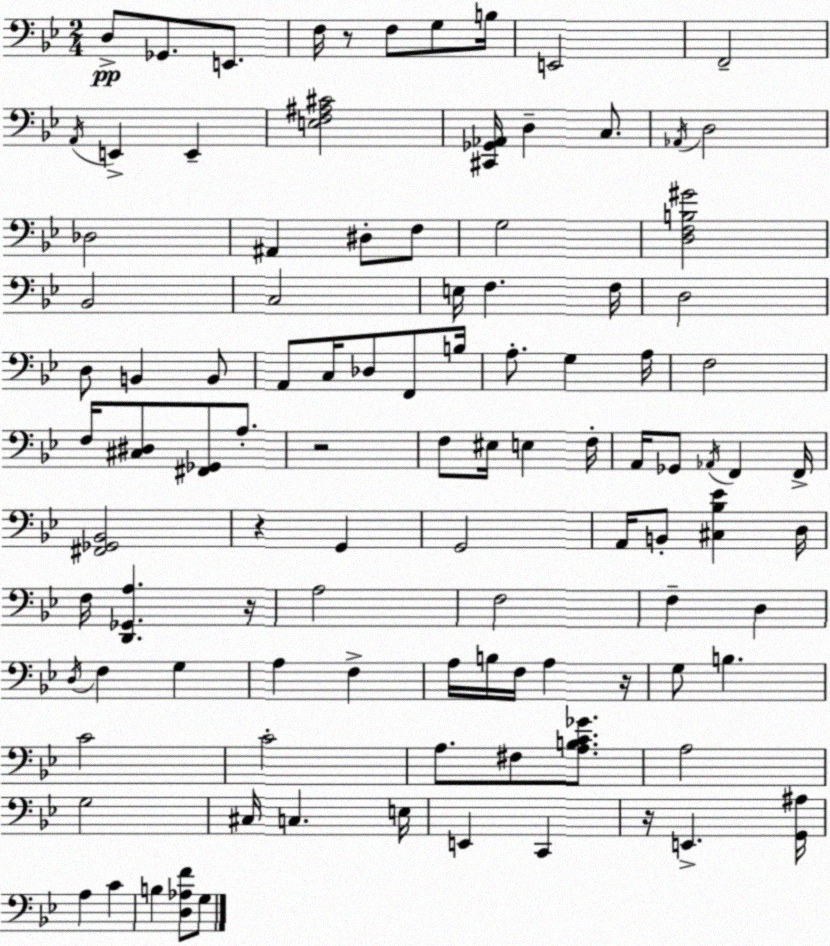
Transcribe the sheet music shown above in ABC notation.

X:1
T:
M:2/4
L:1/8
K:Gm clef=bass
!pp!!accent!D, _G,,3/2 =E,,3/2 | F,/2 z F, G, =B,/2 | =E,,4 | !tenuto!F,,4 |
{/A,,/2} !accent!=E,,2 !tenuto!=E,,2 | [=E,F,^A,^C]4 | [^C,,_G,,_A,,]/2 !tenuto!D,2 =C,3/2 | {/_A,,/2} D,4 |
_D,4 | ^A,,2 .^D, F, | G,4 | [D,F,=B,^G]4 |
B,,4 | C,4 | =E,/2 F,3 F,/2 | D,4 |
D, =B,,2 =B,, | A,, C,/2 _D, F,, =B,/2 | .A,3/2 G,2 A,/2 | F,4 |
F,/2 [^C,^D,] [^F,,_G,,] .A,3/2 | z4 | F, ^E,/2 =E,2 .F,/2 | A,,/2 _G,, {/_A,,/2} F,,2 !accent!F,,/2 |
[^F,,_G,,B,,]4 | z2 G,,2 | G,,4 | A,,/2 .=B,, [^C,_B,E]2 D,/2 |
F,/2 [D,,_G,,A,]3 z/2 | A,4 | F,4 | !tenuto!F,2 D,2 |
{/D,/2} F,2 G,2 | A,2 !accent!F,2 | A,/2 =B,/2 F,/2 A,2 z/2 | G, =B,3 |
C4 | .C4 | A,3/2 ^F, [A,=B,C_G]3/2 | A,4 |
G,4 | ^C,/2 =C,3 =E,/2 | =E,,2 C,,2 | z/2 !accent!=E,,3 [G,,^A,]/2 |
A,2 C2 | =B,2 [D,_A,F] G, |]